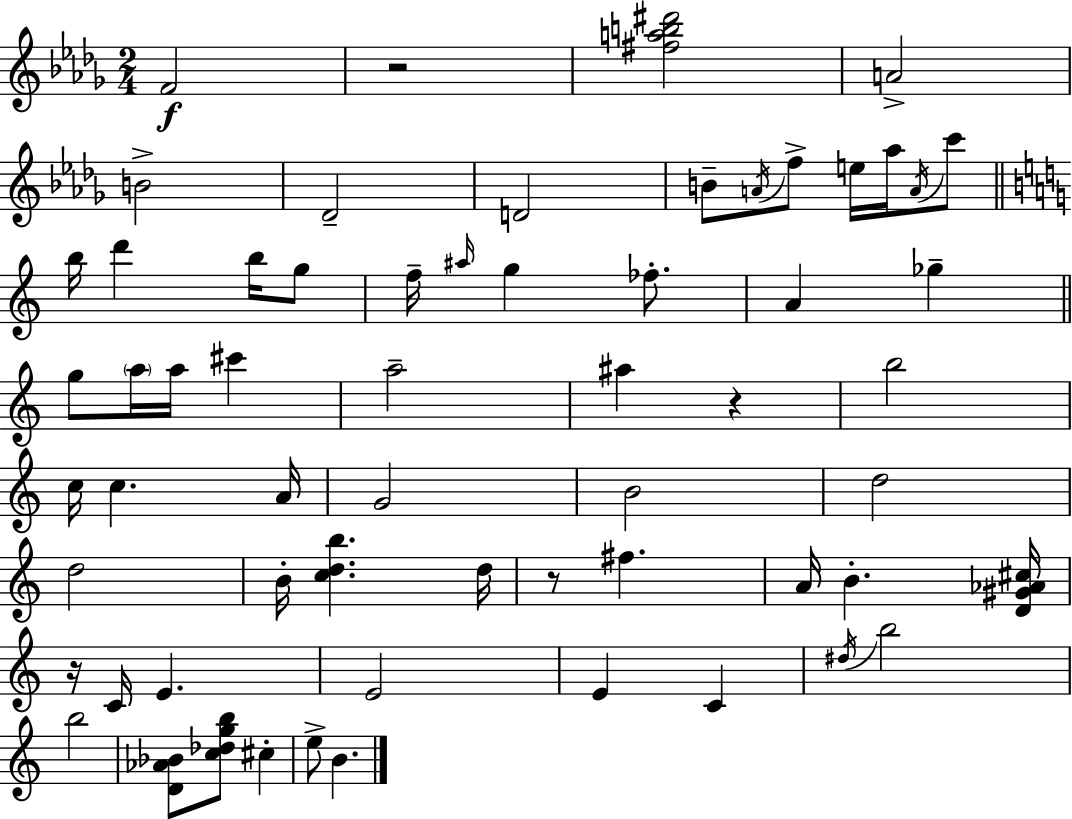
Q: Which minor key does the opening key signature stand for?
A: Bb minor